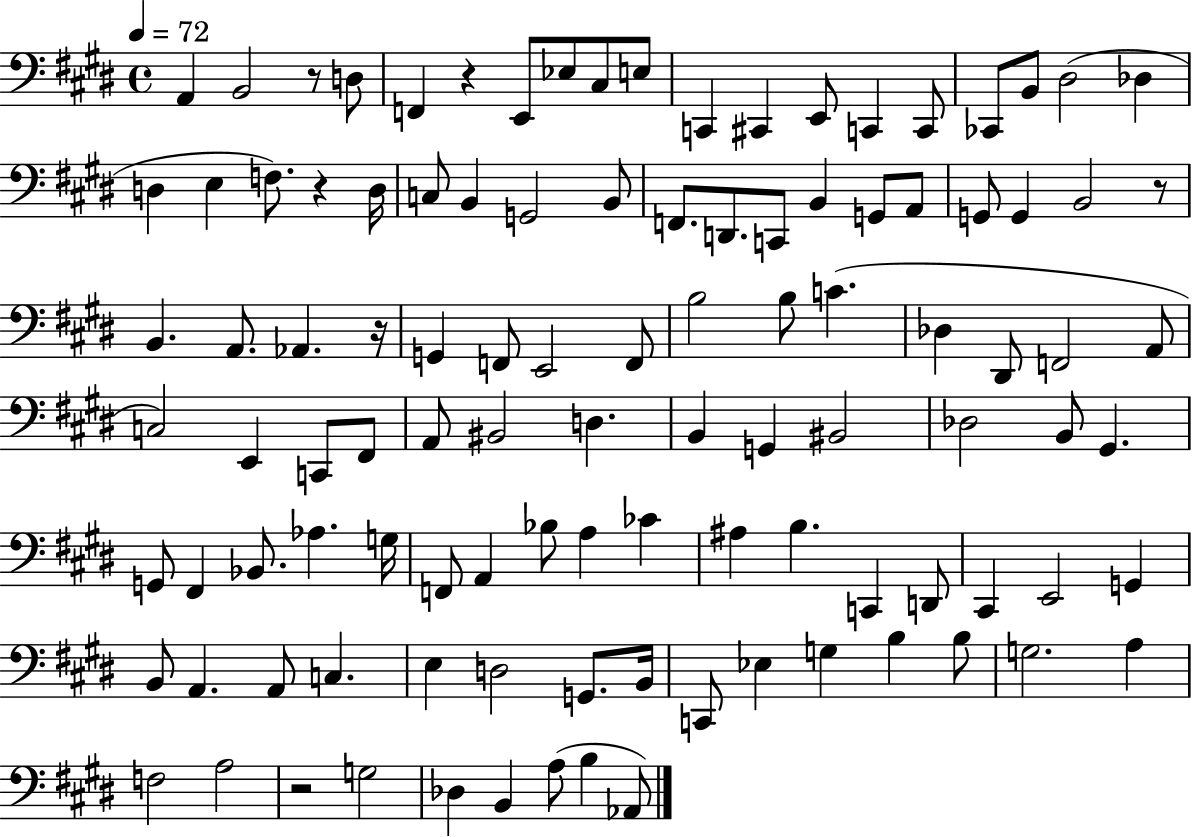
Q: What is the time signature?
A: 4/4